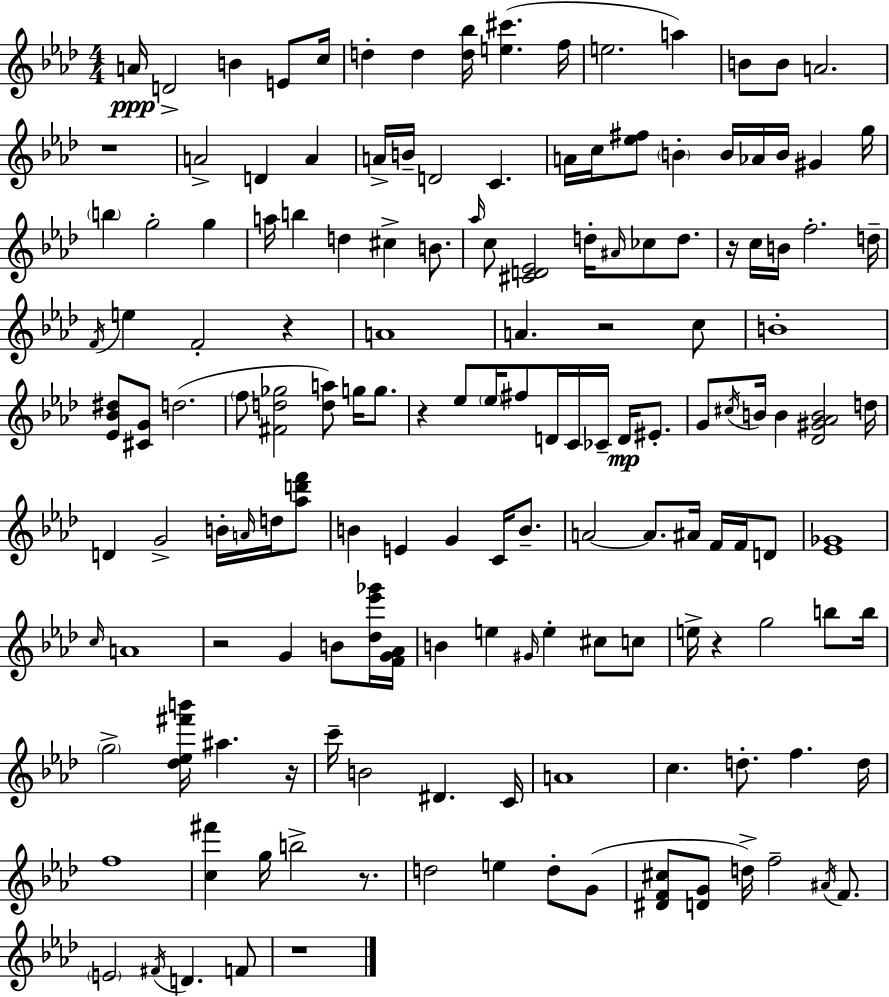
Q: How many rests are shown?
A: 10